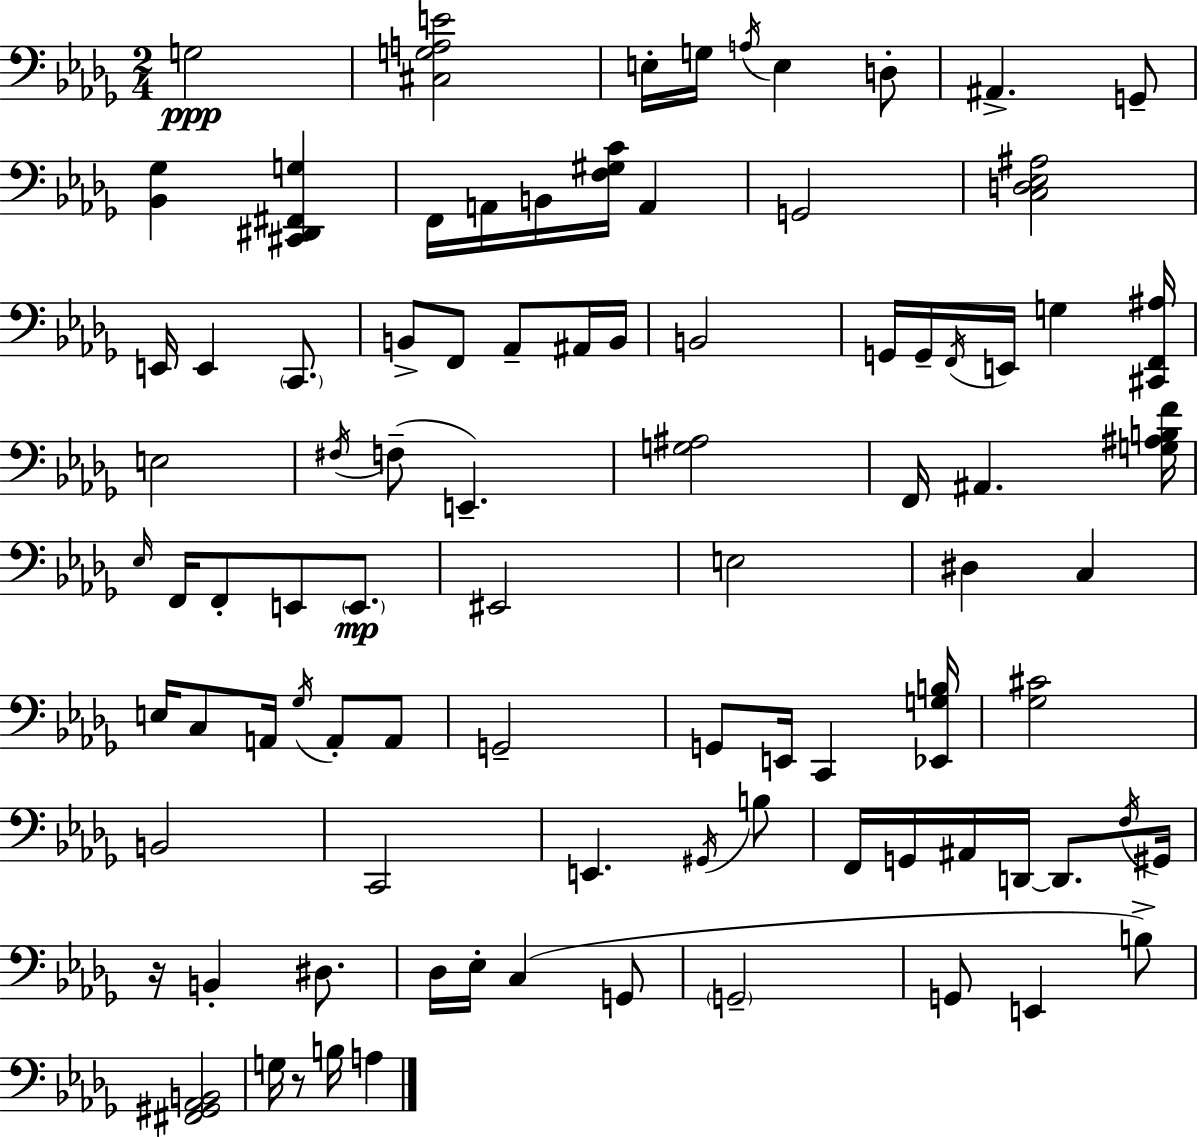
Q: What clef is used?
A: bass